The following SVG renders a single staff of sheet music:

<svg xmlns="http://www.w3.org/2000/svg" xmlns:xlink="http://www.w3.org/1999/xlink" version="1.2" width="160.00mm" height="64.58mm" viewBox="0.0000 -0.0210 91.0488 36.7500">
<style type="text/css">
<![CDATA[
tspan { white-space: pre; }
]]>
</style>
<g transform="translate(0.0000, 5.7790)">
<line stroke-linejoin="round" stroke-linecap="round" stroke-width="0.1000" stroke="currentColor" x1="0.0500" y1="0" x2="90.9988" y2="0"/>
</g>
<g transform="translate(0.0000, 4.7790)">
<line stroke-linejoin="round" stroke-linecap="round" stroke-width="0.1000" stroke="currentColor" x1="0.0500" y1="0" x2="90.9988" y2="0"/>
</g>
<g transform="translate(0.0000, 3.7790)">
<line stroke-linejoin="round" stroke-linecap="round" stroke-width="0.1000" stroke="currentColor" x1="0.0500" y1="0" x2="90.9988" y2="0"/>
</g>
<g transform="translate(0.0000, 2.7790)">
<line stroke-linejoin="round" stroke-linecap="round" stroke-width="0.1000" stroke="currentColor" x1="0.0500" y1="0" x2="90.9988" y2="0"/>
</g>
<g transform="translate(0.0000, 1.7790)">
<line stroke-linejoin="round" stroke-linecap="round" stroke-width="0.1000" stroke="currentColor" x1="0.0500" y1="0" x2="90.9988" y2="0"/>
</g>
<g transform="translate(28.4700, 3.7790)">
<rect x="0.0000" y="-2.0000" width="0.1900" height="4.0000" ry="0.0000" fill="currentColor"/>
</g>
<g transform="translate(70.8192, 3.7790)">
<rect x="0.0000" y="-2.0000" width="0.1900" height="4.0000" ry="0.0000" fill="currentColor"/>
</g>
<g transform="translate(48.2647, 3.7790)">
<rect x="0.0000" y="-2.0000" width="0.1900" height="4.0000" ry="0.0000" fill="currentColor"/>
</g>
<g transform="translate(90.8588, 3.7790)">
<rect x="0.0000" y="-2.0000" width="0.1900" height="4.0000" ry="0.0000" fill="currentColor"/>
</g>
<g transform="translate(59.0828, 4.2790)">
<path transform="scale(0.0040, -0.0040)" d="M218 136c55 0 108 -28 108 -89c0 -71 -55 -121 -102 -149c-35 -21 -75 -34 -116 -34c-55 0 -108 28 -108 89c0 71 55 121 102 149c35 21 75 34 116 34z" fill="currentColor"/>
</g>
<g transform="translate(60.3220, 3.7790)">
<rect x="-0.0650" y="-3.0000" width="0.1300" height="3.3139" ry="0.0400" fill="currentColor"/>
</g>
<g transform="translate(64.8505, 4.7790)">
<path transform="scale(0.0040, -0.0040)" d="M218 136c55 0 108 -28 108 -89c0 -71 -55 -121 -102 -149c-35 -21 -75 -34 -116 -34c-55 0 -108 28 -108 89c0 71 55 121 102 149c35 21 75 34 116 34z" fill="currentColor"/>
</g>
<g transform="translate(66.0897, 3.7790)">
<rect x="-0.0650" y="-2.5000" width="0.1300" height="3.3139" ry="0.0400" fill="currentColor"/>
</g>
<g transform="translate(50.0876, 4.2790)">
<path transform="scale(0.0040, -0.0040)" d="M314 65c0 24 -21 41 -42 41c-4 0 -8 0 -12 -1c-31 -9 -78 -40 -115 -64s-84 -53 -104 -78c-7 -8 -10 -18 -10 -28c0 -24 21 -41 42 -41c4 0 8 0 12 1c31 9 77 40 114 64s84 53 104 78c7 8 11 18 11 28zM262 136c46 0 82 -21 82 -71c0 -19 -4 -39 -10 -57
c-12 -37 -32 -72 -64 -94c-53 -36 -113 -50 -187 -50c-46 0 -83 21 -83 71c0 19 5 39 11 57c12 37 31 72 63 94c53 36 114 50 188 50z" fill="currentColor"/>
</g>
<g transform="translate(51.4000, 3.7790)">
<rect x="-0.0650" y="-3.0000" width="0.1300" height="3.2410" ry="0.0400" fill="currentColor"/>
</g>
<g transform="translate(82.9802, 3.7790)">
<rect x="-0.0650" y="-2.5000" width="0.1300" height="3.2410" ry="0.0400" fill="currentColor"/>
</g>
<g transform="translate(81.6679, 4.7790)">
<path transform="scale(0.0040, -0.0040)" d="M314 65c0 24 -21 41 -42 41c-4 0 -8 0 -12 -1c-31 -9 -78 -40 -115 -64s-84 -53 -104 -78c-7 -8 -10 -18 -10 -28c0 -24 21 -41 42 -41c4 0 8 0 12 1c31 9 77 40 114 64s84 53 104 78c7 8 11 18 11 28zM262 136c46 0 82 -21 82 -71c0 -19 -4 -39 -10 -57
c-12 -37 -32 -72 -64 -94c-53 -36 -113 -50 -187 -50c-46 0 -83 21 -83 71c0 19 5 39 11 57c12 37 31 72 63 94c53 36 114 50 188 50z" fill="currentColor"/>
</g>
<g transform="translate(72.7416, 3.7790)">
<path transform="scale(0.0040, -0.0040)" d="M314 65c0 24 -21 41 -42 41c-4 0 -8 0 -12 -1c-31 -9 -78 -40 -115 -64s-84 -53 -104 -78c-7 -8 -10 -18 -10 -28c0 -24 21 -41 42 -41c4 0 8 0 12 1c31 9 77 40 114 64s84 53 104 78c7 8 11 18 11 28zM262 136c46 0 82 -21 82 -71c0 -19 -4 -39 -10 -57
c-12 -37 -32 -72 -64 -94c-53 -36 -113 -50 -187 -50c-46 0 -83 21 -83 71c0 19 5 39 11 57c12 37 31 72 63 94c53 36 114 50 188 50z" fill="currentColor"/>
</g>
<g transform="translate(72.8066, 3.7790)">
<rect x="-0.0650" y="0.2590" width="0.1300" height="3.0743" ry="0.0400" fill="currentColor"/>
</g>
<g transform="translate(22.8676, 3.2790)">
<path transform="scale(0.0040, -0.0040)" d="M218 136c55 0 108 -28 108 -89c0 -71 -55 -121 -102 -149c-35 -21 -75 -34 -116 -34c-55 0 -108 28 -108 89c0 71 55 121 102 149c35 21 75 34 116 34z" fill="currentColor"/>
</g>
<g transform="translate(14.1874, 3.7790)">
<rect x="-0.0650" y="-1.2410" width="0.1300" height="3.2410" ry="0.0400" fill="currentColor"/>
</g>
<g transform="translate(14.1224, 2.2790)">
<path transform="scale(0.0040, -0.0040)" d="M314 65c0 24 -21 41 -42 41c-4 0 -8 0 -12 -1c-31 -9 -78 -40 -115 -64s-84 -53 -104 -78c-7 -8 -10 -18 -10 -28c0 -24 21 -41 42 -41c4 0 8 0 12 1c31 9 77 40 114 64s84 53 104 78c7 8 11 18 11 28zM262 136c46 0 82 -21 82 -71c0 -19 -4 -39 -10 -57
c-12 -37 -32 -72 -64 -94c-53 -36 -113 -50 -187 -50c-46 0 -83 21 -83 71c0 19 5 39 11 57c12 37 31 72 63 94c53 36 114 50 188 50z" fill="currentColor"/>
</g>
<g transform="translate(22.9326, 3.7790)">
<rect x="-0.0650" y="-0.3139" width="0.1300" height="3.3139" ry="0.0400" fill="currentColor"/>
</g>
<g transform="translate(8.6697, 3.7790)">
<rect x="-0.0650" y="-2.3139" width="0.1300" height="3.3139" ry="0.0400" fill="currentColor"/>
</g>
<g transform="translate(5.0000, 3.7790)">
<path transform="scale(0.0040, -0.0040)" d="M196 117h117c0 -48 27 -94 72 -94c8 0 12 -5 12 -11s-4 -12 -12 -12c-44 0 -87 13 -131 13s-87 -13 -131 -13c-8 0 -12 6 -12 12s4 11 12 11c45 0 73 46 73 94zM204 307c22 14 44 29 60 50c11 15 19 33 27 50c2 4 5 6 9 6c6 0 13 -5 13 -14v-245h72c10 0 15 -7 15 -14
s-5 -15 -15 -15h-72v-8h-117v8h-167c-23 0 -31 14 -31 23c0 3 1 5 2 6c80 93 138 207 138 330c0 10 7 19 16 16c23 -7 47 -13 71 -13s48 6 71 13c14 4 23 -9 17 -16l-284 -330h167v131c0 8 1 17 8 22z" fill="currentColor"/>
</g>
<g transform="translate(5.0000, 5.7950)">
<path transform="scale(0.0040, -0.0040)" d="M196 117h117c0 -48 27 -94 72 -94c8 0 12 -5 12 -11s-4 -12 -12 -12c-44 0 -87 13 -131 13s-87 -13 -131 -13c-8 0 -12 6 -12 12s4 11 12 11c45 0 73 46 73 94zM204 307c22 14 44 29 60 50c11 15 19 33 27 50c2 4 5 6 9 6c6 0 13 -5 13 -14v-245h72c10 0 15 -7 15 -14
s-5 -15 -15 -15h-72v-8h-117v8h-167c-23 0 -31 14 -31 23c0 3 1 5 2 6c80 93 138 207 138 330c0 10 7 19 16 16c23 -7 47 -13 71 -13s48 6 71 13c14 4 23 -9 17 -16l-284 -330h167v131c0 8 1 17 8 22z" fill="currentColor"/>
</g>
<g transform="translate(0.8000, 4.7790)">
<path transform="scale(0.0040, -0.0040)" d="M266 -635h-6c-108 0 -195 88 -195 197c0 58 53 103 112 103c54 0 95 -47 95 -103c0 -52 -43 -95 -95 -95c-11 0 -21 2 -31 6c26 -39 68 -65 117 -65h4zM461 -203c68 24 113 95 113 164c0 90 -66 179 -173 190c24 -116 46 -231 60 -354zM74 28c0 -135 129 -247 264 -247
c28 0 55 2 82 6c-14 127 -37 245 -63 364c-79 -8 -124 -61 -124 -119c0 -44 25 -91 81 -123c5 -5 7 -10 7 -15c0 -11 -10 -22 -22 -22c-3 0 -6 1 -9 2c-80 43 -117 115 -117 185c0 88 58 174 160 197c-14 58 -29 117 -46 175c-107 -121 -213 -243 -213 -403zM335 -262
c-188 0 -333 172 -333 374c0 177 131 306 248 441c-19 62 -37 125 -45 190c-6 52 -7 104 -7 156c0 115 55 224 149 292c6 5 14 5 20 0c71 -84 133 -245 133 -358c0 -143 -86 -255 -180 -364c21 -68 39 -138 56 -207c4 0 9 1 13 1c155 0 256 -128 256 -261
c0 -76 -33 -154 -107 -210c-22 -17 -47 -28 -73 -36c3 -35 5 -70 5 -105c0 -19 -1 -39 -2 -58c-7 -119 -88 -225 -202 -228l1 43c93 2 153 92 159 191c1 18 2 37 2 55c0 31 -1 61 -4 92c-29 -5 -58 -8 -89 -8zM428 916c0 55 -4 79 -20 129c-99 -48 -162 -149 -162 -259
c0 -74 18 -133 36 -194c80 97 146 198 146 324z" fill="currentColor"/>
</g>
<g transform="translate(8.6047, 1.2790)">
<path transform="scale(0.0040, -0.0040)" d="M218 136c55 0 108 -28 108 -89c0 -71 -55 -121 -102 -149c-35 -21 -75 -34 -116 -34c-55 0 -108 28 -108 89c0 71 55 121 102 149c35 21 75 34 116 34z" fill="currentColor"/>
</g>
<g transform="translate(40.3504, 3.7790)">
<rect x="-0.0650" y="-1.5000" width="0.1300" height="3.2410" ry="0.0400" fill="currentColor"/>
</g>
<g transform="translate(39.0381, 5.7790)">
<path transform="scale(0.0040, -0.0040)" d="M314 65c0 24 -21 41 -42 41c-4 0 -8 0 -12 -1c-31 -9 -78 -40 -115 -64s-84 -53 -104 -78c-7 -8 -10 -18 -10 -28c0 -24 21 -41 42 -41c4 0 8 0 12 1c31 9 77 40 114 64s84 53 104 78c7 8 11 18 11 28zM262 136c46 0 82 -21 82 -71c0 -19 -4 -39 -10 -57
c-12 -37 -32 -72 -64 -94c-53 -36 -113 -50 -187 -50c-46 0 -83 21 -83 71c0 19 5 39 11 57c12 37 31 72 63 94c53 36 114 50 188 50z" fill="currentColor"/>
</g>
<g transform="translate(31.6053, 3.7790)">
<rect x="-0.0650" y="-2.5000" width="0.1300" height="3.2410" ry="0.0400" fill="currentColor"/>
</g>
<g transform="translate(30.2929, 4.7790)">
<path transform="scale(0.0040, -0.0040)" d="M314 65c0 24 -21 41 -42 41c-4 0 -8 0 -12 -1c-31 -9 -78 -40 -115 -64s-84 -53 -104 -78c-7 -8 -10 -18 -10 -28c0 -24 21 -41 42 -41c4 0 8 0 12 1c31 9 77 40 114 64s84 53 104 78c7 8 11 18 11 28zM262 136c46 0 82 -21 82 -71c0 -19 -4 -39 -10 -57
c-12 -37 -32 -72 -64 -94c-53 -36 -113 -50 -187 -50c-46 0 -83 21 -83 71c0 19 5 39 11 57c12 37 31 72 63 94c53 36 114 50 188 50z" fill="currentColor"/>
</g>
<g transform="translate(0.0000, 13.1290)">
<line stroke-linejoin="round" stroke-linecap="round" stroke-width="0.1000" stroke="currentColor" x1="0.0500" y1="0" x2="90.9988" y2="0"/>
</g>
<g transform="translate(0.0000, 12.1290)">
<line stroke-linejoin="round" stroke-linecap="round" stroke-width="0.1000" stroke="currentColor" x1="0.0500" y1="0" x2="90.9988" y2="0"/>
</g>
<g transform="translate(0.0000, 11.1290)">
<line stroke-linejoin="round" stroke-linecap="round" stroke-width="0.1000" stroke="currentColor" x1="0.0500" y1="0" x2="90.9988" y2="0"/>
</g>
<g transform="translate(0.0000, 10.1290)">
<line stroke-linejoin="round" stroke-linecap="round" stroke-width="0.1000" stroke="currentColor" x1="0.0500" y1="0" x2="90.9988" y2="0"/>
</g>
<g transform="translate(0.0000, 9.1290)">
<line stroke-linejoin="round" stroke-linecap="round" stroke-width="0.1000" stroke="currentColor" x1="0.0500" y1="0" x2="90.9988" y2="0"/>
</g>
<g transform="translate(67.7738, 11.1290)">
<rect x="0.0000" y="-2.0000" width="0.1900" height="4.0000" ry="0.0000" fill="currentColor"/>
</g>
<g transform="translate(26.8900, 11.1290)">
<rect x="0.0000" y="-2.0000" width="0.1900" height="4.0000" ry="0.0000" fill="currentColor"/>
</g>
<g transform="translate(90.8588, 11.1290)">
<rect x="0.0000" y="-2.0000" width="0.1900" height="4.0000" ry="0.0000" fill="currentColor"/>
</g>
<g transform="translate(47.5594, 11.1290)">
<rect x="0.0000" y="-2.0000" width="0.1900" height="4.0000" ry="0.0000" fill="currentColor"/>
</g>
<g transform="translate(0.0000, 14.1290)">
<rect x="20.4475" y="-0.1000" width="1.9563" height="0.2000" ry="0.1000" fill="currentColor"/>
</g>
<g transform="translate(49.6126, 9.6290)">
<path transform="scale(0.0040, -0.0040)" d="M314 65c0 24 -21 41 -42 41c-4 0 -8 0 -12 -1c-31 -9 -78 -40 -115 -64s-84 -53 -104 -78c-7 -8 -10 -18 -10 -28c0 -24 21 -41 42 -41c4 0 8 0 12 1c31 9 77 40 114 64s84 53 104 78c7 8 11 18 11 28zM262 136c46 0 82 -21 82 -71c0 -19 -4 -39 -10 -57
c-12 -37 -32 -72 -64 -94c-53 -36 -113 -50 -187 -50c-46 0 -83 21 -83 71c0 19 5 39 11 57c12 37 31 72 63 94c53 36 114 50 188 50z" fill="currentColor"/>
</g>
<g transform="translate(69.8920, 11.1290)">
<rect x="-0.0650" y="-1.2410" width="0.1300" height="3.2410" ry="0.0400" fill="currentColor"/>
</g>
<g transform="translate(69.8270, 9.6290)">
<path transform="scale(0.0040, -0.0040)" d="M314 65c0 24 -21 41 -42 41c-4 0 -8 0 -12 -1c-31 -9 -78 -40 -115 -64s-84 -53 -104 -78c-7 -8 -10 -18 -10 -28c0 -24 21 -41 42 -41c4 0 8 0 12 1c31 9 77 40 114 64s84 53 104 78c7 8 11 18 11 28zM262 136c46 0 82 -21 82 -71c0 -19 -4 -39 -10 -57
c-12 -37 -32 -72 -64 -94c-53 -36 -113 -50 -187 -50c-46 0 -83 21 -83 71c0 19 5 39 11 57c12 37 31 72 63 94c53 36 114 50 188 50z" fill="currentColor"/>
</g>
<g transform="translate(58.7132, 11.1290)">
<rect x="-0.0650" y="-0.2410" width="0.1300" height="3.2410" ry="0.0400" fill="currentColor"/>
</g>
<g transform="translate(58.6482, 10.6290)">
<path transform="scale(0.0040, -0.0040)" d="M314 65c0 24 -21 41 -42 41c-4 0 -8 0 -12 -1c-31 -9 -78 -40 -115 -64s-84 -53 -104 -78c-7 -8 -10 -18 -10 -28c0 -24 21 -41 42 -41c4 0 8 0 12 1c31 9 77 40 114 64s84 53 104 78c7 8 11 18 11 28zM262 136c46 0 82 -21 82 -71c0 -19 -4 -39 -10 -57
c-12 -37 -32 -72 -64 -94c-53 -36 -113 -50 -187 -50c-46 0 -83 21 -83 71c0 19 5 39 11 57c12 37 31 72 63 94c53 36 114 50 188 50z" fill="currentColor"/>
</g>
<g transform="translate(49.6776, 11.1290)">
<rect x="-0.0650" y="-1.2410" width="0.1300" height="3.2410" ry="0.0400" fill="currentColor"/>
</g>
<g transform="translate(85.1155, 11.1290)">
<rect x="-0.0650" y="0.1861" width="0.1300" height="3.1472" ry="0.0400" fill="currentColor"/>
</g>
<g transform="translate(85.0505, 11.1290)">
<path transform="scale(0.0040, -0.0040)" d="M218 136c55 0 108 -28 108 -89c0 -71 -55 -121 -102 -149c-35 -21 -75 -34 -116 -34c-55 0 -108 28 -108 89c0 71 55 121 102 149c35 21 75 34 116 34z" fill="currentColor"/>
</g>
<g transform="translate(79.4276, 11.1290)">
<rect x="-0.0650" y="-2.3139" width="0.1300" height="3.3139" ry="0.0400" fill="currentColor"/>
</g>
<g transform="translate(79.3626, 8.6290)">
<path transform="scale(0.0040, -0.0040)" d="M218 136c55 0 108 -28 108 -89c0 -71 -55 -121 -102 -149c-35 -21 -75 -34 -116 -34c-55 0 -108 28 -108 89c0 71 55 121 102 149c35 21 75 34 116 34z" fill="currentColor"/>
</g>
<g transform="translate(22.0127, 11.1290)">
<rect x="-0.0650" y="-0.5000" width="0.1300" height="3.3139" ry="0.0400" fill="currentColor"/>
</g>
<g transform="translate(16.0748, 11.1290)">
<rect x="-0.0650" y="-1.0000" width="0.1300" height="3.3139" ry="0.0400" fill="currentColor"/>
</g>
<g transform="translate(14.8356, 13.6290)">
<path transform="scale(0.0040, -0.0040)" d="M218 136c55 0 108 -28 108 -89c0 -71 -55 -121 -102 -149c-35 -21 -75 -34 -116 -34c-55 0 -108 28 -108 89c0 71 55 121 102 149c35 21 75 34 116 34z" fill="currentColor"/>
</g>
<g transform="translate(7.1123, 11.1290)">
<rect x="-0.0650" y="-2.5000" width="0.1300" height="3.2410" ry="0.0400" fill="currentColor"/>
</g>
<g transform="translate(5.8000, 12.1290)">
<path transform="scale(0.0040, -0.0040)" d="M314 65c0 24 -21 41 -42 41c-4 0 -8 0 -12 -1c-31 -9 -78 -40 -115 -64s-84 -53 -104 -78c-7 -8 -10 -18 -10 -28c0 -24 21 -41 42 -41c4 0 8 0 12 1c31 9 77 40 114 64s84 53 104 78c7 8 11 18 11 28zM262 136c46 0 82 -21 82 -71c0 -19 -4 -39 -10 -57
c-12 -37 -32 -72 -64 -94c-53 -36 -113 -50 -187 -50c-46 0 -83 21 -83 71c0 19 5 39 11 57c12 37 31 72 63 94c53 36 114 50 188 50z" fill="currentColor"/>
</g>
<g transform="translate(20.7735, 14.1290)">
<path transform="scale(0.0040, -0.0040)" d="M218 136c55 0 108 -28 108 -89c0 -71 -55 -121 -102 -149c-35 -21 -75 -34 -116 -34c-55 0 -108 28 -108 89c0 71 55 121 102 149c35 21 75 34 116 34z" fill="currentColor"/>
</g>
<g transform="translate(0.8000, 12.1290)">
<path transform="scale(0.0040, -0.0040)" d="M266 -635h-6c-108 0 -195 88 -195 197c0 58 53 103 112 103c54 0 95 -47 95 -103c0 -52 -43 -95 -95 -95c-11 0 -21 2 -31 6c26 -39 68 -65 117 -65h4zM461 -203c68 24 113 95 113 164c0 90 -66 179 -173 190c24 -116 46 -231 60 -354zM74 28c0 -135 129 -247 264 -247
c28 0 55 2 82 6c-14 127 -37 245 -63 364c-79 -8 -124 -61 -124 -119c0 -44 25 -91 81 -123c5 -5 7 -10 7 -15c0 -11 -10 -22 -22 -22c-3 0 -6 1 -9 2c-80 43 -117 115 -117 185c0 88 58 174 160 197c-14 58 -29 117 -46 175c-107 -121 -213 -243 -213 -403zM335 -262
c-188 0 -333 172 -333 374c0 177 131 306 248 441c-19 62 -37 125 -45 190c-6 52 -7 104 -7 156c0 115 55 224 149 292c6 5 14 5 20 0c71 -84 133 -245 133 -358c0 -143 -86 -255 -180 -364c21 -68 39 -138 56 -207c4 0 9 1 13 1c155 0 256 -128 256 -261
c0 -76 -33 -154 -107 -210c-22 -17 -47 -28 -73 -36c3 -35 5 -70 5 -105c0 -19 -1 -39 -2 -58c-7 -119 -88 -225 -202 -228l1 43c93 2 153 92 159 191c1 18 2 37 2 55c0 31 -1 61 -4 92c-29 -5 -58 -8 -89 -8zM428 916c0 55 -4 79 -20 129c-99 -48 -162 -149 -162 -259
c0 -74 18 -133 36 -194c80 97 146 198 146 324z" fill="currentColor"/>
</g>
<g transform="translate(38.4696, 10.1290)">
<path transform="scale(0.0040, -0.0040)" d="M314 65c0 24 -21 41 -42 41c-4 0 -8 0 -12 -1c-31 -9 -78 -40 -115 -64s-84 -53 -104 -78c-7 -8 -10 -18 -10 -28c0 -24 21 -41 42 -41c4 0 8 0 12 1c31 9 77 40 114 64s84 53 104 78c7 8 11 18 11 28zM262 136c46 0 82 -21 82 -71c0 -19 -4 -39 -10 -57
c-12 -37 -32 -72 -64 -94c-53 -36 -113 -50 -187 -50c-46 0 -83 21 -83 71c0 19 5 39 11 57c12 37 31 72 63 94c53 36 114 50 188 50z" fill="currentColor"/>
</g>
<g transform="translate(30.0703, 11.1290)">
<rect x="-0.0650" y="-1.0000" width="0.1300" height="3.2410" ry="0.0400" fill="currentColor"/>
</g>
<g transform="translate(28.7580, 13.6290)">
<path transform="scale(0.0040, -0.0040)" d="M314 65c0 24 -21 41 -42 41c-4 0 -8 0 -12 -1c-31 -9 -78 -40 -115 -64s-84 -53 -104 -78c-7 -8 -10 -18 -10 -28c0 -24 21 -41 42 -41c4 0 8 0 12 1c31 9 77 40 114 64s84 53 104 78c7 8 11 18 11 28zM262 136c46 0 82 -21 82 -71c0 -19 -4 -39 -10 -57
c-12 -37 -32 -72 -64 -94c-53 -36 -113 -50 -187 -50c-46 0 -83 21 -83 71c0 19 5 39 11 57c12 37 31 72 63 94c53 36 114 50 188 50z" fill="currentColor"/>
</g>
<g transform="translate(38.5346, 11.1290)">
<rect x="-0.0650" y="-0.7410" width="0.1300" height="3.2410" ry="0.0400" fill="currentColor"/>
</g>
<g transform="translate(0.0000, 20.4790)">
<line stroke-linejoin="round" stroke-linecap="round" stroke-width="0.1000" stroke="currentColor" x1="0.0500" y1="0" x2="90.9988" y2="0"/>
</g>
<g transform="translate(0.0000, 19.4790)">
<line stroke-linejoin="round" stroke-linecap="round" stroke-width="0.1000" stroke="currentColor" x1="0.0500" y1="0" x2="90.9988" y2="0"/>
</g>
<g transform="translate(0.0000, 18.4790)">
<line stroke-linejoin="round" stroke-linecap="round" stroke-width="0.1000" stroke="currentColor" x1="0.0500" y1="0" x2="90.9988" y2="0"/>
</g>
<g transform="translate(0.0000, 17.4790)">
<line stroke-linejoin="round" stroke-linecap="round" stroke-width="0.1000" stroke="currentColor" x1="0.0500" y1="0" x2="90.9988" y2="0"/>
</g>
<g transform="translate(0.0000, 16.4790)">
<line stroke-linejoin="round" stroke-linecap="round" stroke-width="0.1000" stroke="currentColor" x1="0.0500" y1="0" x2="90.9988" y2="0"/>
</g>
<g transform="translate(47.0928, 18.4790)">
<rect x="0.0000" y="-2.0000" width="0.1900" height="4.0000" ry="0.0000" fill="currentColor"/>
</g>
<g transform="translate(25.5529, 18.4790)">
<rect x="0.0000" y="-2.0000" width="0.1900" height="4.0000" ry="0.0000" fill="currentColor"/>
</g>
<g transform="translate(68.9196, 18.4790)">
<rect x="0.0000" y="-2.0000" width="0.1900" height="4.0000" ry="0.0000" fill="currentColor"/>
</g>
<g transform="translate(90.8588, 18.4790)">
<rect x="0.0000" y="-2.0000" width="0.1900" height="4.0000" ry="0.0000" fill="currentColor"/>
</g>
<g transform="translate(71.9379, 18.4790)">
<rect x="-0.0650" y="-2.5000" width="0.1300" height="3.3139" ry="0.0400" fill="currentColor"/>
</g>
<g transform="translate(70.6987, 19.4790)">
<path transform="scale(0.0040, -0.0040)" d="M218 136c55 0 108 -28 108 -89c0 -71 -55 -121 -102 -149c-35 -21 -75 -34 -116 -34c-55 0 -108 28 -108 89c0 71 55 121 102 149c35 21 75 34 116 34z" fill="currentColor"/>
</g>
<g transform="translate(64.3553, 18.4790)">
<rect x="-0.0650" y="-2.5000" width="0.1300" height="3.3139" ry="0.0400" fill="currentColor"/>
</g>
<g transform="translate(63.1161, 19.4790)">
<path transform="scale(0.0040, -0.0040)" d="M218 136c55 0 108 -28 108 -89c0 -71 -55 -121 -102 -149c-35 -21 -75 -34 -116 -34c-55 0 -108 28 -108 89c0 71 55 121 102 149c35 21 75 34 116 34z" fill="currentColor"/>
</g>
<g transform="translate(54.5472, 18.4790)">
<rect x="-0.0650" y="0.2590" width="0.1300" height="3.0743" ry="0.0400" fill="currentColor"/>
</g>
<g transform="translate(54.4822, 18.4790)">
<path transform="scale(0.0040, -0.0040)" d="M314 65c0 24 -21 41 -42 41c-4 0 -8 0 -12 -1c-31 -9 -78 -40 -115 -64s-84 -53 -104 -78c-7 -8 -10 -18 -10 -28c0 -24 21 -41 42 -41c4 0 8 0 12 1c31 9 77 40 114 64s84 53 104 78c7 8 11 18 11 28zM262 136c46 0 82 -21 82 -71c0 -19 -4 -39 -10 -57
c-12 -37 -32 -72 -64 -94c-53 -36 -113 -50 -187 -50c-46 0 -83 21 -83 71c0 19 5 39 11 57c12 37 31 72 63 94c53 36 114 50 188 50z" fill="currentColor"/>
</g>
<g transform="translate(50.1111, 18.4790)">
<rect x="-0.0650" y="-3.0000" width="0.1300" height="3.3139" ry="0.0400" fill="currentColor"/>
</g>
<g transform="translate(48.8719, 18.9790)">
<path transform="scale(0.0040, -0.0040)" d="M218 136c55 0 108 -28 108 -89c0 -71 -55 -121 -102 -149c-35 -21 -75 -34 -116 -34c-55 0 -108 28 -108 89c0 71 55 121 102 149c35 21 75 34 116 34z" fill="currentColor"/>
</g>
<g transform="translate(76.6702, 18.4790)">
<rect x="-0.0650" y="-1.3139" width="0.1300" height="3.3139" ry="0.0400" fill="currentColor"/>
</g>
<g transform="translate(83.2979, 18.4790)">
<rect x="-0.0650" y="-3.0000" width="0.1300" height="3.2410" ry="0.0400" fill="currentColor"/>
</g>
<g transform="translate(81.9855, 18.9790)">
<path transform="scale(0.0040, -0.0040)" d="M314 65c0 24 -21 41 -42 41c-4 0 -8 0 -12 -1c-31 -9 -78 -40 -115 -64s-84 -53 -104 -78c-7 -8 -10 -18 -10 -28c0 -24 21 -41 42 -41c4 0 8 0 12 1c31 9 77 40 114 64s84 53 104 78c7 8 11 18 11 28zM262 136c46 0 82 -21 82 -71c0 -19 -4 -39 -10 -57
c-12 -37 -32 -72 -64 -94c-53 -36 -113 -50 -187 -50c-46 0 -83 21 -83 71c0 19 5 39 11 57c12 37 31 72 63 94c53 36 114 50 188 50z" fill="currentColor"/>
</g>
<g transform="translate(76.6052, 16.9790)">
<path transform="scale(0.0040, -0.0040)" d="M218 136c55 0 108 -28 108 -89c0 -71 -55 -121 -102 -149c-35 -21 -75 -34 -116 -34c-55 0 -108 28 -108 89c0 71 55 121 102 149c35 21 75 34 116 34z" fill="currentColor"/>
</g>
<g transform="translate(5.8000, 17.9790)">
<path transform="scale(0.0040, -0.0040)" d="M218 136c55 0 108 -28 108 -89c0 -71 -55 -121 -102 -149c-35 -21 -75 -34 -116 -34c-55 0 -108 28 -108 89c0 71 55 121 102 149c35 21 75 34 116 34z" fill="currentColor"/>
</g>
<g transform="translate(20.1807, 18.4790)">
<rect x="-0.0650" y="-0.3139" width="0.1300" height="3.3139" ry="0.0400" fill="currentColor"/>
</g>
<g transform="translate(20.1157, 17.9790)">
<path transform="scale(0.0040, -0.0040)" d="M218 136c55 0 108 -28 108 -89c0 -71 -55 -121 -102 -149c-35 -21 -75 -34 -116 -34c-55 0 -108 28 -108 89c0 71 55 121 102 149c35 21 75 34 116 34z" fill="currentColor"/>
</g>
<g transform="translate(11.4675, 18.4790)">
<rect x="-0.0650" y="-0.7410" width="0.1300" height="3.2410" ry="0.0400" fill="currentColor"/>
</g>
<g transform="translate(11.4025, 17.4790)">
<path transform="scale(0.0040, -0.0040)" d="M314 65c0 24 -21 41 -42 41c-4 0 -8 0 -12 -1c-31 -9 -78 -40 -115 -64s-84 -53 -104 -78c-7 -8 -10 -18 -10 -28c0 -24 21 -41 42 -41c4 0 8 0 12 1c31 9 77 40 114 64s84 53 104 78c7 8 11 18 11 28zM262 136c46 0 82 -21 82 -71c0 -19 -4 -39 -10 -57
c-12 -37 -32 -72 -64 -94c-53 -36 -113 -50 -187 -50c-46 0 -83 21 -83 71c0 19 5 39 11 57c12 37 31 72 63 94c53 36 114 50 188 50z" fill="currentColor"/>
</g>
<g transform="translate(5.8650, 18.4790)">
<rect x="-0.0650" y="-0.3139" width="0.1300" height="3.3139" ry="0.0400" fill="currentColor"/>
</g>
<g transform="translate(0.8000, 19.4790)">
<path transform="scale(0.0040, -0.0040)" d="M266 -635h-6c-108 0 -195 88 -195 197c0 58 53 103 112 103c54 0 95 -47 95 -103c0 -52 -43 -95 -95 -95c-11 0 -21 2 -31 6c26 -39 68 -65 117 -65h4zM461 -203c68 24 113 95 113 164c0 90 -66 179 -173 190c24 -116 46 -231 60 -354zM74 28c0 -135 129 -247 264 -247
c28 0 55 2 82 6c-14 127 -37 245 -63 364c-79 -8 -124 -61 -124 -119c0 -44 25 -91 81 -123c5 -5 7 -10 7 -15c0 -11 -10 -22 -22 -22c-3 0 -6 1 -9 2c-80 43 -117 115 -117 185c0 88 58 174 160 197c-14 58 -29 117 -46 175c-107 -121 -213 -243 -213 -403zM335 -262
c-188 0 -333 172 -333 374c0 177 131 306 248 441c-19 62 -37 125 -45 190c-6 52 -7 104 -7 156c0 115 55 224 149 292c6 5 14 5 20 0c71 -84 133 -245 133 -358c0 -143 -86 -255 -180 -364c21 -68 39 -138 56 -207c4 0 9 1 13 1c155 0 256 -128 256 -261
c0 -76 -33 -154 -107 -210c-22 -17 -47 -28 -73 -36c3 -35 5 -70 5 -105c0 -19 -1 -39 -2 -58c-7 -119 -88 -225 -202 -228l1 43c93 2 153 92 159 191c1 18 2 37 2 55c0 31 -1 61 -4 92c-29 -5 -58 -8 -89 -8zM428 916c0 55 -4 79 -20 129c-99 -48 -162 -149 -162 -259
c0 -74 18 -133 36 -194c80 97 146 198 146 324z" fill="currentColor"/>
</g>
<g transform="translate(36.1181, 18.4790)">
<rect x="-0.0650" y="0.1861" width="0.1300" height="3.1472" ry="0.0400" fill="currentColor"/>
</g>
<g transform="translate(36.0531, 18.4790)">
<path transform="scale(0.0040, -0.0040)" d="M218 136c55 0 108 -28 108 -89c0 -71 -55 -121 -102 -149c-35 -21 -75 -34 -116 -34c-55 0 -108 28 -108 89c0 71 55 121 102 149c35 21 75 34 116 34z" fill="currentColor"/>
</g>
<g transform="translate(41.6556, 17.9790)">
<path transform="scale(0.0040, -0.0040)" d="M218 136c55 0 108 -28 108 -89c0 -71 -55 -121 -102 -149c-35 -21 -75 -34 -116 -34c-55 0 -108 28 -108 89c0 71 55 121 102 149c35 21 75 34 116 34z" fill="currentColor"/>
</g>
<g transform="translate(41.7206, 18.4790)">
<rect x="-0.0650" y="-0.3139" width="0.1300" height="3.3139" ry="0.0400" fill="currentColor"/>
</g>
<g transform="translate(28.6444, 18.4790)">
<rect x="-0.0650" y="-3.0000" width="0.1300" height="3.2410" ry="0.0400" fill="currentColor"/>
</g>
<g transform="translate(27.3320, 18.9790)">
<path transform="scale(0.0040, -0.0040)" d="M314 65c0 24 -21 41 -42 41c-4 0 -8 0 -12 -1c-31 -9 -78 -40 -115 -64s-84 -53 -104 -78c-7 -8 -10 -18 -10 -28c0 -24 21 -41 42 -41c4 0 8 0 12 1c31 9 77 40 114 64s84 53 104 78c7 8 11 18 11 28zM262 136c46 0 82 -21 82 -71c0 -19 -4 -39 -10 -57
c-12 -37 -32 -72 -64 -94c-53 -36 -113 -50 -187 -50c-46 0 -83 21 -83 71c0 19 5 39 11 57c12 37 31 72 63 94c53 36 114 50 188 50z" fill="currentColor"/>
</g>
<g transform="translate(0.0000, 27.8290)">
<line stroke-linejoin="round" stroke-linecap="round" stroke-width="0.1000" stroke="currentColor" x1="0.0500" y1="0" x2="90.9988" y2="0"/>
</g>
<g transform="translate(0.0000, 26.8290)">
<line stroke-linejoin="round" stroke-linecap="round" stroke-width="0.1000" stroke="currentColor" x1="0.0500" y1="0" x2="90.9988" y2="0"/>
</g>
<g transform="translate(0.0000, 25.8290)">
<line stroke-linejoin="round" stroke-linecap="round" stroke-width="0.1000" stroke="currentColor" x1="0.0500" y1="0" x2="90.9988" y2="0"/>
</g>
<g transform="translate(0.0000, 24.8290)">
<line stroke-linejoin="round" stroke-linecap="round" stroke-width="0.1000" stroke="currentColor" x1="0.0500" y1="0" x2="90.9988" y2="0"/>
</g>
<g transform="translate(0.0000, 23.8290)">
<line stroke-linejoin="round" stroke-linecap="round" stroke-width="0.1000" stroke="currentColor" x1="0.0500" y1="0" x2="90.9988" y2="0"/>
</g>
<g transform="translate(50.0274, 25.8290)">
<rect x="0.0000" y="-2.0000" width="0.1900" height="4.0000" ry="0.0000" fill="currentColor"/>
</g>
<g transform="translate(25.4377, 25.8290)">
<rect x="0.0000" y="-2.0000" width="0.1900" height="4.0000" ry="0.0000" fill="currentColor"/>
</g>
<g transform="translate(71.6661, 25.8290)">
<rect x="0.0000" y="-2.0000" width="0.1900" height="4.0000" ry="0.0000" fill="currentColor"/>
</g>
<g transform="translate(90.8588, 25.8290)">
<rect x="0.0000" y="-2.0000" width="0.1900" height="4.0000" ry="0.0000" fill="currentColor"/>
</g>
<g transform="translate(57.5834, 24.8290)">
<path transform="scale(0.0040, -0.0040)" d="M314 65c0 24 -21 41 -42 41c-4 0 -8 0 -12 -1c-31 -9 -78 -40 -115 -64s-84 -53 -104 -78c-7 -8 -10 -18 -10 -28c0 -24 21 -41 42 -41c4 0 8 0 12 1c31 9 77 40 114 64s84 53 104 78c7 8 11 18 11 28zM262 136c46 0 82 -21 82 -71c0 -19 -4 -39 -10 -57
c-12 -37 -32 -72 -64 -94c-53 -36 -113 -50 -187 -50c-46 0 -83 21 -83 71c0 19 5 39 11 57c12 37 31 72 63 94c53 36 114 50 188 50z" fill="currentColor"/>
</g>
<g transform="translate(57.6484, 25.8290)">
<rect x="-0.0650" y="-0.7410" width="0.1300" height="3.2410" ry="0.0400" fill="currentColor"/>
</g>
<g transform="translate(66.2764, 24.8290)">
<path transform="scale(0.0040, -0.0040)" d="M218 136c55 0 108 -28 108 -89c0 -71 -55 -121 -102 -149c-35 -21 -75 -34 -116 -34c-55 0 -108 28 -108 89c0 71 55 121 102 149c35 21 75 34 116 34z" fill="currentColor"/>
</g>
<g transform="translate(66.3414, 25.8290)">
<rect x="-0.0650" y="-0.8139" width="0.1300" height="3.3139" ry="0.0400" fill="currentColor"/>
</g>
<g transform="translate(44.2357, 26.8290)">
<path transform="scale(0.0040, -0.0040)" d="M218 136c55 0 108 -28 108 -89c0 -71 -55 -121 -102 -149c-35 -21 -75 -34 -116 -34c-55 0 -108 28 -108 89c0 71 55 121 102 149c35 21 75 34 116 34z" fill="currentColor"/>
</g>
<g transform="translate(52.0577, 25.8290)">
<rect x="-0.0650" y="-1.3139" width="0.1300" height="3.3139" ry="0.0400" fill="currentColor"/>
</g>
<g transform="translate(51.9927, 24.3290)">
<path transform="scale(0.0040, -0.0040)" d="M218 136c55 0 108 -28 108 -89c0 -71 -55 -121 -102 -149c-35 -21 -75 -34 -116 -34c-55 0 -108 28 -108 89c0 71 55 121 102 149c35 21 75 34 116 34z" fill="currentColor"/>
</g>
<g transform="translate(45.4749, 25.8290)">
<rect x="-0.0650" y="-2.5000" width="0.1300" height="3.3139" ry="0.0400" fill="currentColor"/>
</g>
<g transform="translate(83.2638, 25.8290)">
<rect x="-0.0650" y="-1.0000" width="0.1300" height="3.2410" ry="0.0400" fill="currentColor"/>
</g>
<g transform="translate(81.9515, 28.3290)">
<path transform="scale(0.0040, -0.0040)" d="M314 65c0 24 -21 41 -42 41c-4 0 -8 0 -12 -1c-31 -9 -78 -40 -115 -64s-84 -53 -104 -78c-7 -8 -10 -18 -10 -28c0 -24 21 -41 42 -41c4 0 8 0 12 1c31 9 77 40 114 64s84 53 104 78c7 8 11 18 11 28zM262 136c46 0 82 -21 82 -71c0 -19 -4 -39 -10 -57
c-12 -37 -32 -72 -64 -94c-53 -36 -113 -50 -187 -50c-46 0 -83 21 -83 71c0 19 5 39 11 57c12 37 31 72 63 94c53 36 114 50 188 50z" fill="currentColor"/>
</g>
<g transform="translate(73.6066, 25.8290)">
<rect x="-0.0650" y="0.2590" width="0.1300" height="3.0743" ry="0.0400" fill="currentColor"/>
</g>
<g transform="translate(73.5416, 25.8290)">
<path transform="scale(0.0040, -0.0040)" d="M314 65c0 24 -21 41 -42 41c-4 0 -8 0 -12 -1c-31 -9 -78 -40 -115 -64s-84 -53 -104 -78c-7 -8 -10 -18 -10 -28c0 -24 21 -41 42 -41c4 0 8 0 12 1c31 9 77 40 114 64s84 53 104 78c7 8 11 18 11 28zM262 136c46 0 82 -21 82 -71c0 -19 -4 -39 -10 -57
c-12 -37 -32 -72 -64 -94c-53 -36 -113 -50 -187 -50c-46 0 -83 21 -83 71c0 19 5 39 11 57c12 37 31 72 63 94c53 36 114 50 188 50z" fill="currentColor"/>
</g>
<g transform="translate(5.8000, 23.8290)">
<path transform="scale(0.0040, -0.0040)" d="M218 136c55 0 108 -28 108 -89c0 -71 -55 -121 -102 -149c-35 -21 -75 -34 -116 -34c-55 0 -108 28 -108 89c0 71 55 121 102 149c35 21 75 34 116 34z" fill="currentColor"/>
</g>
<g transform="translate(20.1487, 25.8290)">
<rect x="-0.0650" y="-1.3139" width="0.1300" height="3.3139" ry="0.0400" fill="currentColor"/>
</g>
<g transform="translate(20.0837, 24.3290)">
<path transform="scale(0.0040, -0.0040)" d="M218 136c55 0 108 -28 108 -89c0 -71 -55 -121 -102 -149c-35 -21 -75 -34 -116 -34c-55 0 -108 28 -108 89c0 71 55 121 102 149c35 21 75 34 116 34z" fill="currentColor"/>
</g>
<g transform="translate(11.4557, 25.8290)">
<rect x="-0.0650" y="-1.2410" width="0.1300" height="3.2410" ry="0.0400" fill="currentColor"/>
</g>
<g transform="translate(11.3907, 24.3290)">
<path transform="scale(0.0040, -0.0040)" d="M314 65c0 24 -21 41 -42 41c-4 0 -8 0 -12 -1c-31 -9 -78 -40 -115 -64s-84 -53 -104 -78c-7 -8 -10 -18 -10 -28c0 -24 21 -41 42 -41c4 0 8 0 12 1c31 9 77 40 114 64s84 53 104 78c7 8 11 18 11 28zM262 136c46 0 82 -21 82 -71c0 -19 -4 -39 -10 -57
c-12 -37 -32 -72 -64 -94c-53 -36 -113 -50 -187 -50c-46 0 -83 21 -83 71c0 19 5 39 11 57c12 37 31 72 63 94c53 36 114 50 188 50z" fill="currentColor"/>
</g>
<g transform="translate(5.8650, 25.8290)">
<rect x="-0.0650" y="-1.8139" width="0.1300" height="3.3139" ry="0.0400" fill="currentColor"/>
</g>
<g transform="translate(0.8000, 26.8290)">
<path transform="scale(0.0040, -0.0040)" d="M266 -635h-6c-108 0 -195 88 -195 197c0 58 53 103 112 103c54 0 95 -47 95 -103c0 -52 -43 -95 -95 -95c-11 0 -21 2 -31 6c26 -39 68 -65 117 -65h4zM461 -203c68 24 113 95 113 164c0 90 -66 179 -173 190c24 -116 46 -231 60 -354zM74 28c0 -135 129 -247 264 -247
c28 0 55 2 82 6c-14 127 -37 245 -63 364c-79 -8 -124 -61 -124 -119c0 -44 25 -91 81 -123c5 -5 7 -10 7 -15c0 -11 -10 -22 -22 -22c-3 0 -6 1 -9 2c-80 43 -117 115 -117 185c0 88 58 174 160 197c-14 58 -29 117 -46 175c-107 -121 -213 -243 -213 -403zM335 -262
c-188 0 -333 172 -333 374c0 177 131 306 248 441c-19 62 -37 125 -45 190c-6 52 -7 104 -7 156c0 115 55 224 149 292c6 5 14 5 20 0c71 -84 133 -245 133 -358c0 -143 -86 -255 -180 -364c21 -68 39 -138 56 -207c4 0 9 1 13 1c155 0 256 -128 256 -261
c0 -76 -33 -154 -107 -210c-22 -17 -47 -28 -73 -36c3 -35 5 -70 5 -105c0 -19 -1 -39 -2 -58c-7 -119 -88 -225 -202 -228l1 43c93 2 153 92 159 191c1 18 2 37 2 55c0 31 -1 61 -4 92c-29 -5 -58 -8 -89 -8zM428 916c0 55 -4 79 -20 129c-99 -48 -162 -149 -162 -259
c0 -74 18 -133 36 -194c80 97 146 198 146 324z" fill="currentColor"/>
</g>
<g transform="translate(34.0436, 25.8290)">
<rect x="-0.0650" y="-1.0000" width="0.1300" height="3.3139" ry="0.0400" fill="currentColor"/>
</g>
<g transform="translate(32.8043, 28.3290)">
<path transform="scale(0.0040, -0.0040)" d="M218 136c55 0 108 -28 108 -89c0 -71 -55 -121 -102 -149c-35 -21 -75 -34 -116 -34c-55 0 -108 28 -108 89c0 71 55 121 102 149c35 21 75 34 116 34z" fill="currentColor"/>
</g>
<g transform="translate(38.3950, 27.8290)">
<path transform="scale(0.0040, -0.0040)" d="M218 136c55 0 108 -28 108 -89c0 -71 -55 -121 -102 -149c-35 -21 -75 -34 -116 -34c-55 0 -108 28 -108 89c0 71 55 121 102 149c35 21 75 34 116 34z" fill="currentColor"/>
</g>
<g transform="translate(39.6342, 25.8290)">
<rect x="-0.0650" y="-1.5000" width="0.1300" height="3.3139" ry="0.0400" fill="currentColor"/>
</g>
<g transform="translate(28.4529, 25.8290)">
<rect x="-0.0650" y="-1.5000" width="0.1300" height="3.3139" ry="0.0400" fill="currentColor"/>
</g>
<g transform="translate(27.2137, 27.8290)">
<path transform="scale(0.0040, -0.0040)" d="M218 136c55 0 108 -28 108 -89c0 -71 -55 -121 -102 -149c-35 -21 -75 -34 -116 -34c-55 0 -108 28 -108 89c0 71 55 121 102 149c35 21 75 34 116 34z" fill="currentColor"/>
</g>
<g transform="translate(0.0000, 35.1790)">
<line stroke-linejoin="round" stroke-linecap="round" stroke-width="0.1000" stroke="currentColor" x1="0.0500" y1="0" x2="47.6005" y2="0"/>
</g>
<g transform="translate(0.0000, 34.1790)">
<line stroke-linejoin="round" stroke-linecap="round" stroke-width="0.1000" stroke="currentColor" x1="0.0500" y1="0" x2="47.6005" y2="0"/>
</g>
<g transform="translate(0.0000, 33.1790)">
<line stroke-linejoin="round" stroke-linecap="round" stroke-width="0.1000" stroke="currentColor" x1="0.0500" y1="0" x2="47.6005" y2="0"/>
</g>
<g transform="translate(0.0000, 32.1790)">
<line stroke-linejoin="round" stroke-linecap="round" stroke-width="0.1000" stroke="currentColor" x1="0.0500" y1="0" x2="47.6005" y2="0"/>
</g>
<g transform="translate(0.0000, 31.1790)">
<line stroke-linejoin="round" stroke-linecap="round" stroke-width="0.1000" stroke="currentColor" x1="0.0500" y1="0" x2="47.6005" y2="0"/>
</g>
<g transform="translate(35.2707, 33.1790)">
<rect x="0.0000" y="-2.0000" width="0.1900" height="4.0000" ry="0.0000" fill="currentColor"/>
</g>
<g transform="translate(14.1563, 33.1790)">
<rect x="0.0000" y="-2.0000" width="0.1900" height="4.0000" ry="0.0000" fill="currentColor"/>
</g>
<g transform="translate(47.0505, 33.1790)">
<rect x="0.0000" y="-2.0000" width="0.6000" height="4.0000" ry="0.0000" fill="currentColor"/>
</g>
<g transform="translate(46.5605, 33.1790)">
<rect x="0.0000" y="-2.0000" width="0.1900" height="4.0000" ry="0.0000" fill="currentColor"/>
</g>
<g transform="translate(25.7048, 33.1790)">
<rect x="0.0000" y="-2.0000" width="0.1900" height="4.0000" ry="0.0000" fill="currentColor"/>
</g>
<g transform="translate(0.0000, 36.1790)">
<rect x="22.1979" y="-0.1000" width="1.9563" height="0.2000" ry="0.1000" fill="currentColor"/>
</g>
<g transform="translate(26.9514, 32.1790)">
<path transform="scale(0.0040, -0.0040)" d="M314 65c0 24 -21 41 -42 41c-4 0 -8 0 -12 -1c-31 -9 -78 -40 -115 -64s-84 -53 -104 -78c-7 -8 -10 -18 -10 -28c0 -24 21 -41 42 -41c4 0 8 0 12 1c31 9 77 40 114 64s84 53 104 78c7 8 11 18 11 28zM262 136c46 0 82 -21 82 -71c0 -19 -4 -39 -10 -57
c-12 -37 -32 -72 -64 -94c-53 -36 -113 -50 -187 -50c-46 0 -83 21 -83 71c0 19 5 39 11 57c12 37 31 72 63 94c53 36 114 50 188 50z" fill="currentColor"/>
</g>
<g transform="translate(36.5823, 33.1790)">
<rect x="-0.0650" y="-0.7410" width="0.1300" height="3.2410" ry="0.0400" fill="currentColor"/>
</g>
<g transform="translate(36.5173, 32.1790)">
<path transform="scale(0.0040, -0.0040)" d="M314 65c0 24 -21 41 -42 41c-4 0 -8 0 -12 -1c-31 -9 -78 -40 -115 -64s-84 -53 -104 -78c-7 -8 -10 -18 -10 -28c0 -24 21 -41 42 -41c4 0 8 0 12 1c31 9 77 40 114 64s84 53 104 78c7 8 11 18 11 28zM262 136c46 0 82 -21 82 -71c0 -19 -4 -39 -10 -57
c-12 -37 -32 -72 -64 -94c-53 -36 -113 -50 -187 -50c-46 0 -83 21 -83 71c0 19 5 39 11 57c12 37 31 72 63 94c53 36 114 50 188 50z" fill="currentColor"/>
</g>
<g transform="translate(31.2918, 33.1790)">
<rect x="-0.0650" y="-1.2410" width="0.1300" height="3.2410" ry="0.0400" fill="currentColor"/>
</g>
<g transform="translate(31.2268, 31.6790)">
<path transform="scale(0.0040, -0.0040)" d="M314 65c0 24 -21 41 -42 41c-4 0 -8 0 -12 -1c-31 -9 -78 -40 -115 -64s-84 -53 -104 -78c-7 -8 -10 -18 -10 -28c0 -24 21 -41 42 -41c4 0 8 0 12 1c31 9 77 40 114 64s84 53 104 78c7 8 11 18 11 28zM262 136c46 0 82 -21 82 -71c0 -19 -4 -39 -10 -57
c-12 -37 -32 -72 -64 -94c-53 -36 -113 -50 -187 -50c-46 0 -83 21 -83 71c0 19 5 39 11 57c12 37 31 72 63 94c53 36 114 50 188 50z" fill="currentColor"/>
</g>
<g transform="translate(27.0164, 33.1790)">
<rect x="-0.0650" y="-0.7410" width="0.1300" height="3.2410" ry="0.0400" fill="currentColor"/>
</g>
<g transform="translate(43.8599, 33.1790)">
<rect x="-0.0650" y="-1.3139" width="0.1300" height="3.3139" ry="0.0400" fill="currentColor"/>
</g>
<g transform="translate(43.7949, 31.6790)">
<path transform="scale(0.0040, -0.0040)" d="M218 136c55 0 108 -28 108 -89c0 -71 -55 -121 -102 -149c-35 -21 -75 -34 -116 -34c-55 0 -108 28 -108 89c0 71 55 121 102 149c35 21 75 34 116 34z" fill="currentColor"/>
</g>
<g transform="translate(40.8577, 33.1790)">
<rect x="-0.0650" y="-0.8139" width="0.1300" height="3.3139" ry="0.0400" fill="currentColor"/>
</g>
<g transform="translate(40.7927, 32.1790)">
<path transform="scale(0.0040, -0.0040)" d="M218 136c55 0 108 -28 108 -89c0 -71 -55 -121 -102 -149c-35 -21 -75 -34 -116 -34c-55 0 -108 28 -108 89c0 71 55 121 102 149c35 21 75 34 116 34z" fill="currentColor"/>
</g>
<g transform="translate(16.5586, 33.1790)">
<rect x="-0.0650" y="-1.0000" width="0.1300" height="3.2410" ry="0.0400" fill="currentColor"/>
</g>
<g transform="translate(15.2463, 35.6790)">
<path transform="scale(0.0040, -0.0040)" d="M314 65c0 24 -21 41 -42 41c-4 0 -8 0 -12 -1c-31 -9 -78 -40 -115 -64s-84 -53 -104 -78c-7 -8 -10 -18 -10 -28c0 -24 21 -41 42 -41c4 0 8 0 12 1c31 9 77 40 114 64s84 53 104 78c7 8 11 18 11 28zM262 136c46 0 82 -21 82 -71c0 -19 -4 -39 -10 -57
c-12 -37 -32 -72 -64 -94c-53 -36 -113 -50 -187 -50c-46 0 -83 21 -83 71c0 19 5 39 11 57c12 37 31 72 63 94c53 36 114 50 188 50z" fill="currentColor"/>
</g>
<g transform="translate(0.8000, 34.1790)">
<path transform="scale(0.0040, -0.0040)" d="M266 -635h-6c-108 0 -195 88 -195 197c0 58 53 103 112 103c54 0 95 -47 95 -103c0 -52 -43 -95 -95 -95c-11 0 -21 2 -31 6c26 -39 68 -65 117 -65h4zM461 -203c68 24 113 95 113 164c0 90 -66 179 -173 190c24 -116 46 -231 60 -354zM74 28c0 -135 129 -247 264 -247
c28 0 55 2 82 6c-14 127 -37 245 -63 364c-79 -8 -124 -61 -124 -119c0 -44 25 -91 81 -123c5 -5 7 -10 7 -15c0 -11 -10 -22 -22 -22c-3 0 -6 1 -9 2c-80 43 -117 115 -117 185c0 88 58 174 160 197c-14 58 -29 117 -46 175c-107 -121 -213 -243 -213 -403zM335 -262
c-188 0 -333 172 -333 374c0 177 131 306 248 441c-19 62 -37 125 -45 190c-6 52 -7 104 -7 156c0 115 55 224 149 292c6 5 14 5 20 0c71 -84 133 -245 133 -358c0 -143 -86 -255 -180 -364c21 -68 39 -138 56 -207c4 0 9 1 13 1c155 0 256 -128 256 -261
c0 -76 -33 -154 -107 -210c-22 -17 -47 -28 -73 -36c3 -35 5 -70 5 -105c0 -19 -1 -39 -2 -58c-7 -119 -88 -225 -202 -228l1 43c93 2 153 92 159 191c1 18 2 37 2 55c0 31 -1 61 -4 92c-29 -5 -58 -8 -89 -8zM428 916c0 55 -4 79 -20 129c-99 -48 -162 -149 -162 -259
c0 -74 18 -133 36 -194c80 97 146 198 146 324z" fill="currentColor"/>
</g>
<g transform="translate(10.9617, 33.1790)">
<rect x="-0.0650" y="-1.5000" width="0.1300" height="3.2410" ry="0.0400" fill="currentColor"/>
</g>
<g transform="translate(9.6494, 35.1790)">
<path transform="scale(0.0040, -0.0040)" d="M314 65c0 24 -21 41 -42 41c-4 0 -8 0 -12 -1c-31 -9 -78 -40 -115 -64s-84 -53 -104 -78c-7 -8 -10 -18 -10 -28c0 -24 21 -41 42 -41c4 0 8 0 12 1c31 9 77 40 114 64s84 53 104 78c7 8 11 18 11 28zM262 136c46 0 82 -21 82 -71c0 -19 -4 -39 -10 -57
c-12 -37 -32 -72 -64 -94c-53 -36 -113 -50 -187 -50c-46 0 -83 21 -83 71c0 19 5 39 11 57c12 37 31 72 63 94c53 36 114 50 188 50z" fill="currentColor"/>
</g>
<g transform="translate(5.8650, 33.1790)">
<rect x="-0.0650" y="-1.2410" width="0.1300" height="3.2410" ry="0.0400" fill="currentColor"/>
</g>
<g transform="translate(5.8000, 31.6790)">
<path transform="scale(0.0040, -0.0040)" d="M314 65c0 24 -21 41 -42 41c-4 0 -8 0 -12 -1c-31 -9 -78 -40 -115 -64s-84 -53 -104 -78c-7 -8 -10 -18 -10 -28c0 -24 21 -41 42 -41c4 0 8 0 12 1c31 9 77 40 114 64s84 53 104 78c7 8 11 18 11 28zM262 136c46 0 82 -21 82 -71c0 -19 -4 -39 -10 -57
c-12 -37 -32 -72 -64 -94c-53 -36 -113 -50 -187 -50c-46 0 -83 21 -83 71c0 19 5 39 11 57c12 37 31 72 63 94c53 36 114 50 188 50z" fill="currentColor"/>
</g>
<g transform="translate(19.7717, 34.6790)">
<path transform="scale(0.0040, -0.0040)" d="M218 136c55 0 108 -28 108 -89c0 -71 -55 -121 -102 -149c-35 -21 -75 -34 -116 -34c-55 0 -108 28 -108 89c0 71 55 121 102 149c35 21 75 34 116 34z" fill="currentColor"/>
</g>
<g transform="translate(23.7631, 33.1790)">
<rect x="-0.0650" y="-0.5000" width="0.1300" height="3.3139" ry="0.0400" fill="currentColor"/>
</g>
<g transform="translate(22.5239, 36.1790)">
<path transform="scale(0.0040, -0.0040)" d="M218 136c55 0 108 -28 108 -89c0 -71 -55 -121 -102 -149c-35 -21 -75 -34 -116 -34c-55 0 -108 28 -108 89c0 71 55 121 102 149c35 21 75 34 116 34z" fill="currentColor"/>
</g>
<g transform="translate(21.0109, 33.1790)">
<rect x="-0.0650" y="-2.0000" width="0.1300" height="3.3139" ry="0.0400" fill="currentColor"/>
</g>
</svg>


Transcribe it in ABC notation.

X:1
T:
M:4/4
L:1/8
K:C
g2 e4 c2 | G4 E4 | A4 A2 G2 | B4 G4 |
G4 D2 C2 | D4 d4 | e4 c4 | e4 g2 B2 |
c2 d4 c2 | A4 B2 c2 | A2 B4 G2 | G2 e2 A4 |
f2 e4 e2 | E2 D2 E2 G2 | e2 d4 d2 | B4 D4 |
e4 E4 | D4 F2 C2 | d4 e4 | d4 d2 e2 |]